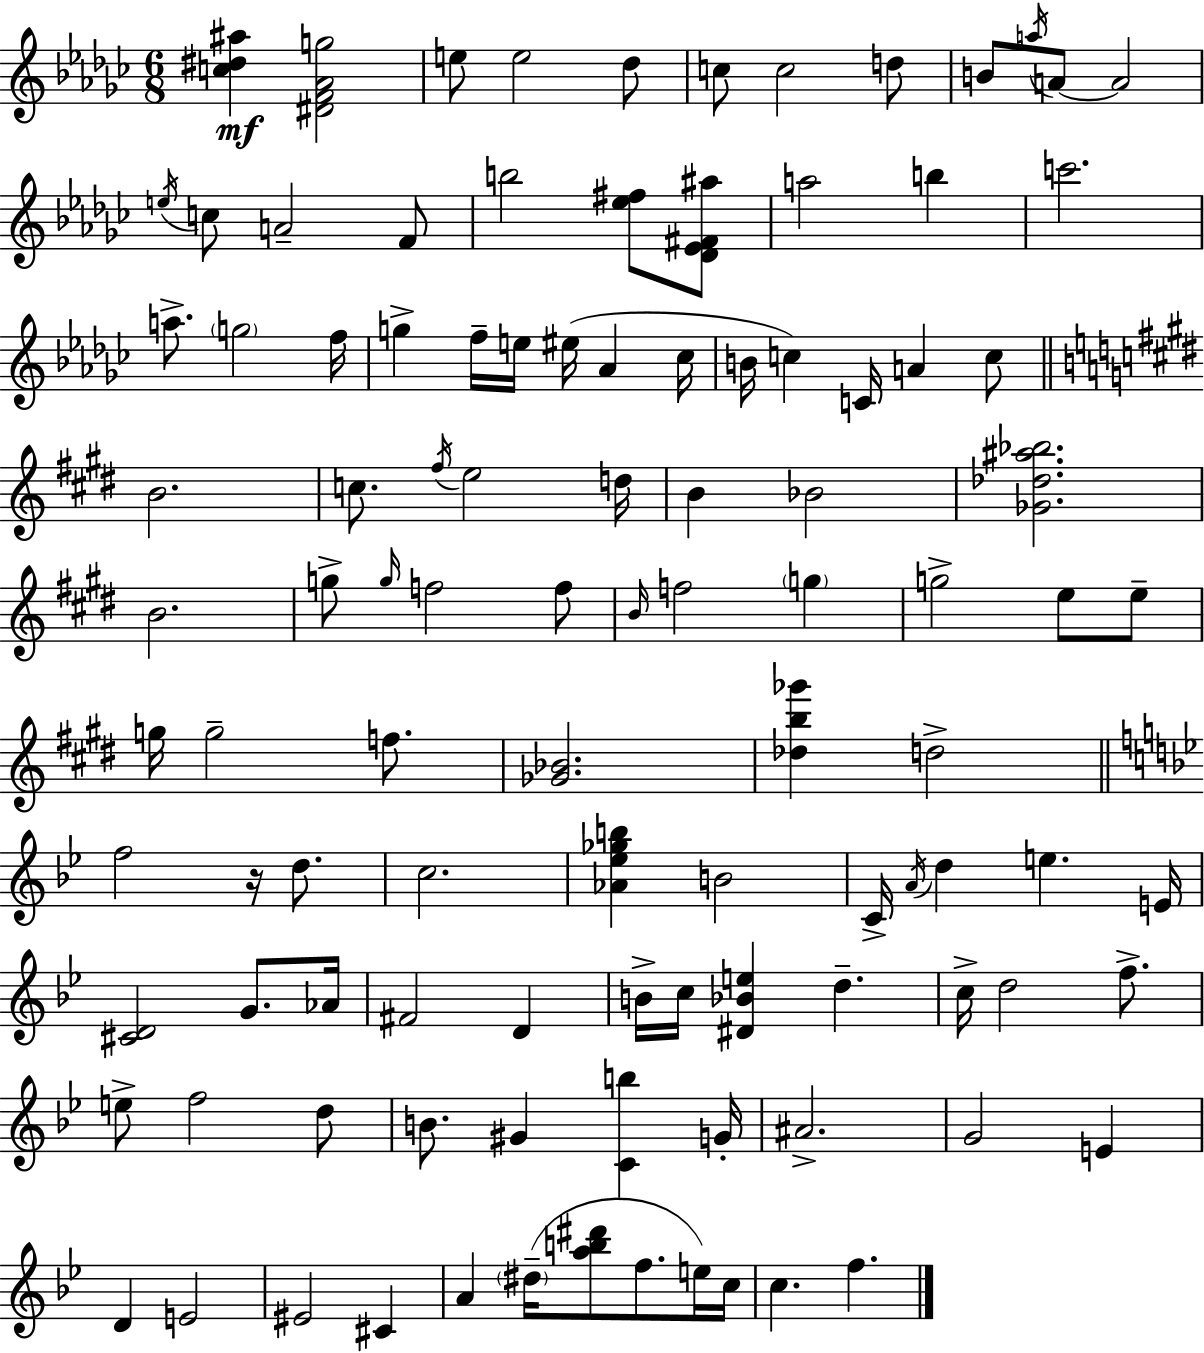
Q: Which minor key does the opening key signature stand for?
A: Eb minor